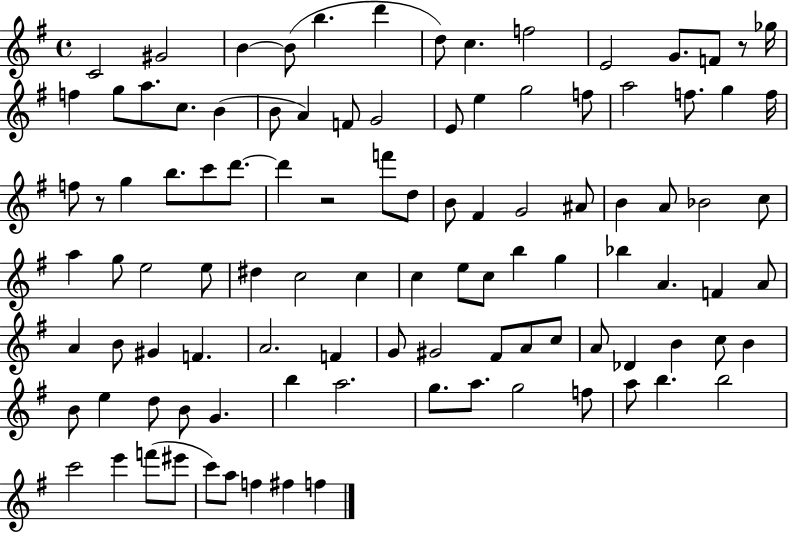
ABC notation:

X:1
T:
M:C
L:1/8
K:G
C4 ^G4 | B2- (B b3 d'2 | d) c3 =f4 | E4 G3/2 =F z _g/2 |
=f2 g a3/2 c3/2 (B2 | B A2) =F G4 | E e2 g4 =f | a4 =f3/2 g2 =f/2 |
=f z g2 b3/2 c' d'3/2- | d'2 z4 =f' d | B F2 G4 ^A | B2 A _B4 c |
a2 g e4 e | ^d2 c4 c2 | c2 e c b2 g2 | _b2 A3 =F2 A |
A2 B ^G2 =F3 | A6 =F2 | G ^G4 F A c | A _D2 B2 c B2 |
B e2 d B G3 | b2 a6 | g3/2 a3/2 g4 =f | a b3 b4 |
c'4 e'2 (=f' ^e' | c') a =f2 ^f2 =f2 |]